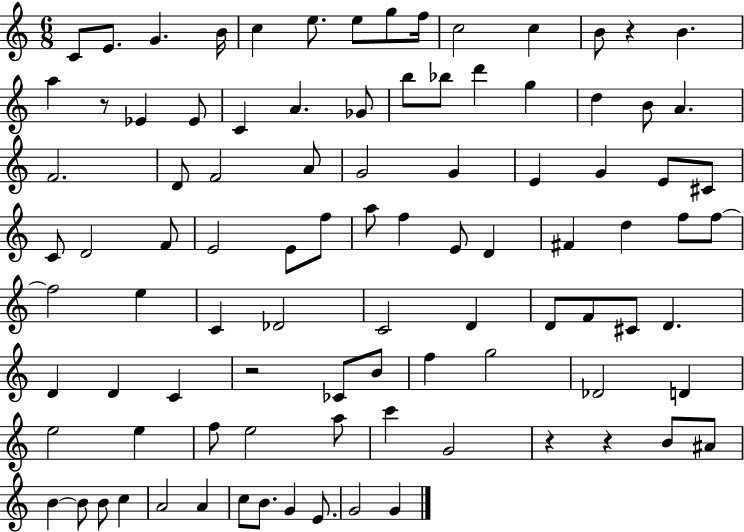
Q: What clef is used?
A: treble